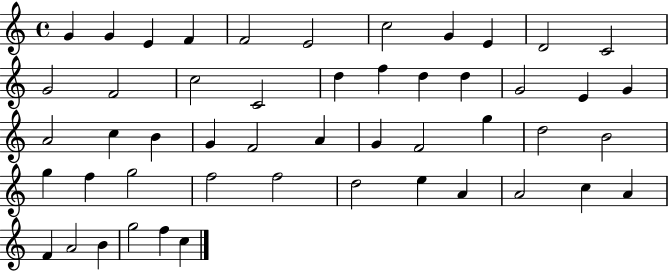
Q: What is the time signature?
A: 4/4